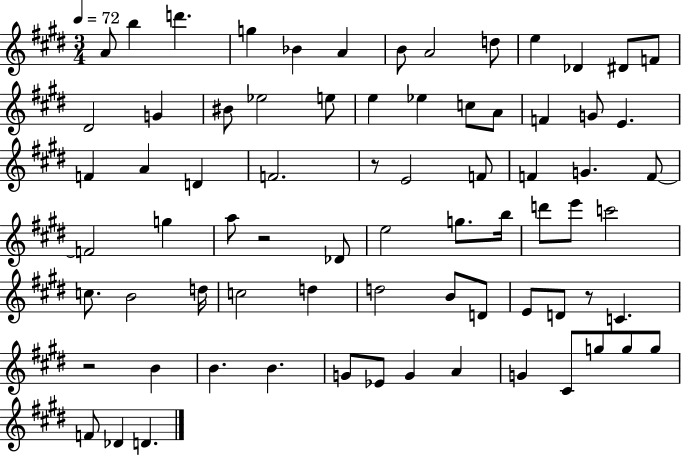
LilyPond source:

{
  \clef treble
  \numericTimeSignature
  \time 3/4
  \key e \major
  \tempo 4 = 72
  a'8 b''4 d'''4. | g''4 bes'4 a'4 | b'8 a'2 d''8 | e''4 des'4 dis'8 f'8 | \break dis'2 g'4 | bis'8 ees''2 e''8 | e''4 ees''4 c''8 a'8 | f'4 g'8 e'4. | \break f'4 a'4 d'4 | f'2. | r8 e'2 f'8 | f'4 g'4. f'8~ | \break f'2 g''4 | a''8 r2 des'8 | e''2 g''8. b''16 | d'''8 e'''8 c'''2 | \break c''8. b'2 d''16 | c''2 d''4 | d''2 b'8 d'8 | e'8 d'8 r8 c'4. | \break r2 b'4 | b'4. b'4. | g'8 ees'8 g'4 a'4 | g'4 cis'8 g''8 g''8 g''8 | \break f'8 des'4 d'4. | \bar "|."
}